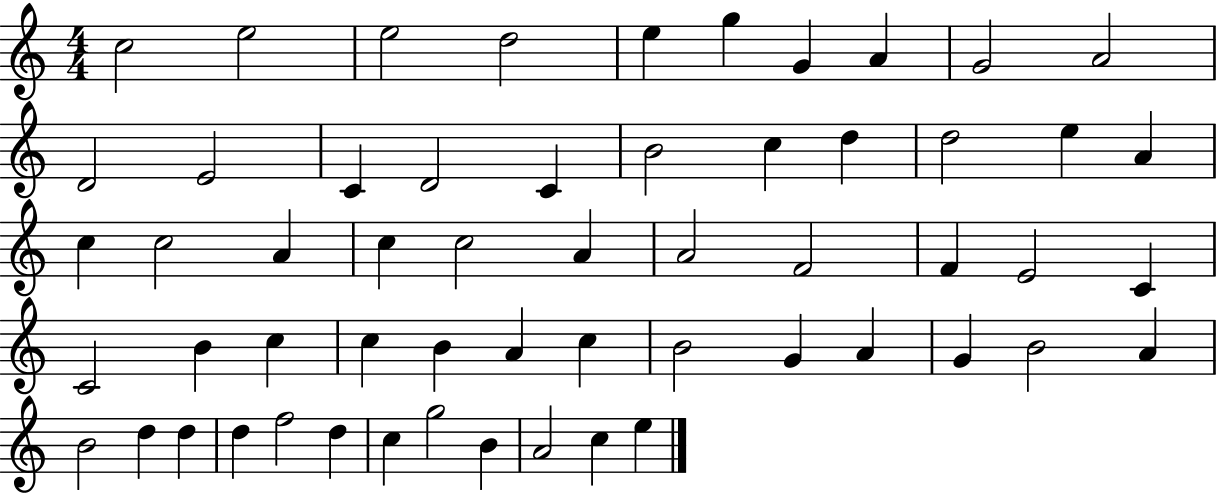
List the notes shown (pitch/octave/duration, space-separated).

C5/h E5/h E5/h D5/h E5/q G5/q G4/q A4/q G4/h A4/h D4/h E4/h C4/q D4/h C4/q B4/h C5/q D5/q D5/h E5/q A4/q C5/q C5/h A4/q C5/q C5/h A4/q A4/h F4/h F4/q E4/h C4/q C4/h B4/q C5/q C5/q B4/q A4/q C5/q B4/h G4/q A4/q G4/q B4/h A4/q B4/h D5/q D5/q D5/q F5/h D5/q C5/q G5/h B4/q A4/h C5/q E5/q